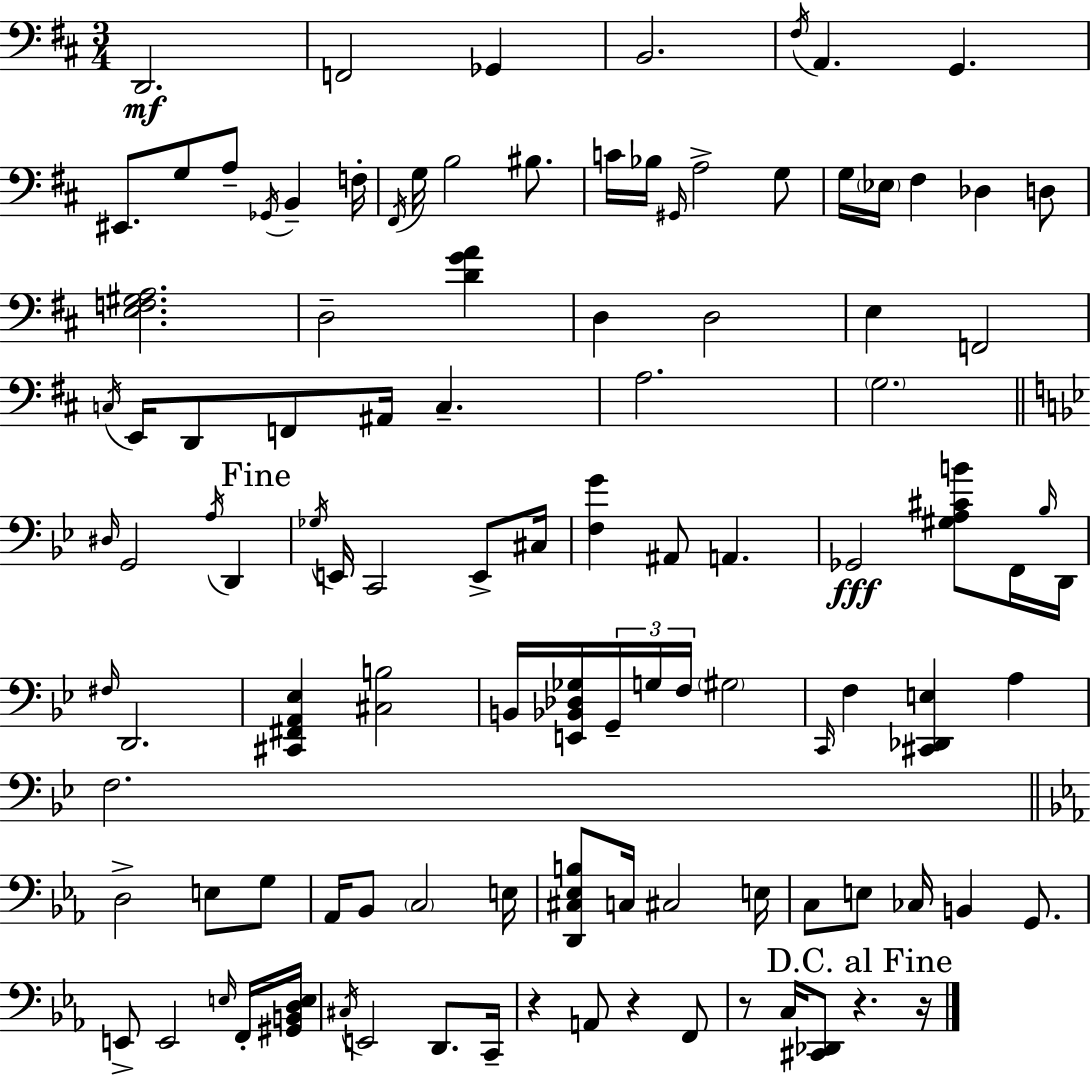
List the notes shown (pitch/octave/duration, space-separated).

D2/h. F2/h Gb2/q B2/h. {F#3/s} A2/q. G2/q. E#2/e. G3/e A3/e {Gb2/s} B2/q F3/s {F#2/s} G3/s B3/h B#3/e. C4/s Bb3/s {G#2/s} A3/h G3/e G3/s Eb3/s F#3/q Db3/q D3/e [E3,F3,G#3,A3]/h. D3/h [D4,G4,A4]/q D3/q D3/h E3/q F2/h {C3/s} E2/s D2/e F2/e A#2/s C3/q. A3/h. G3/h. {D#3/s} G2/h {A3/s} D2/q {Gb3/s} E2/s C2/h E2/e C#3/s [F3,G4]/q A#2/e A2/q. Gb2/h [G#3,A3,C#4,B4]/e F2/s {Bb3/s} D2/s {F#3/s} D2/h. [C#2,F#2,A2,Eb3]/q [C#3,B3]/h B2/s [E2,Bb2,Db3,Gb3]/s 3(G2/s G3/s F3/s) G#3/h {C2/s} F3/q [C#2,Db2,E3]/q A3/q F3/h. D3/h E3/e G3/e Ab2/s Bb2/e C3/h E3/s [D2,C#3,Eb3,B3]/e C3/s C#3/h E3/s C3/e E3/e Cb3/s B2/q G2/e. E2/e E2/h {E3/s} F2/s [G#2,B2,D3,E3]/s {C#3/s} E2/h D2/e. C2/s R/q A2/e R/q F2/e R/e C3/s [C#2,Db2]/e R/q. R/s